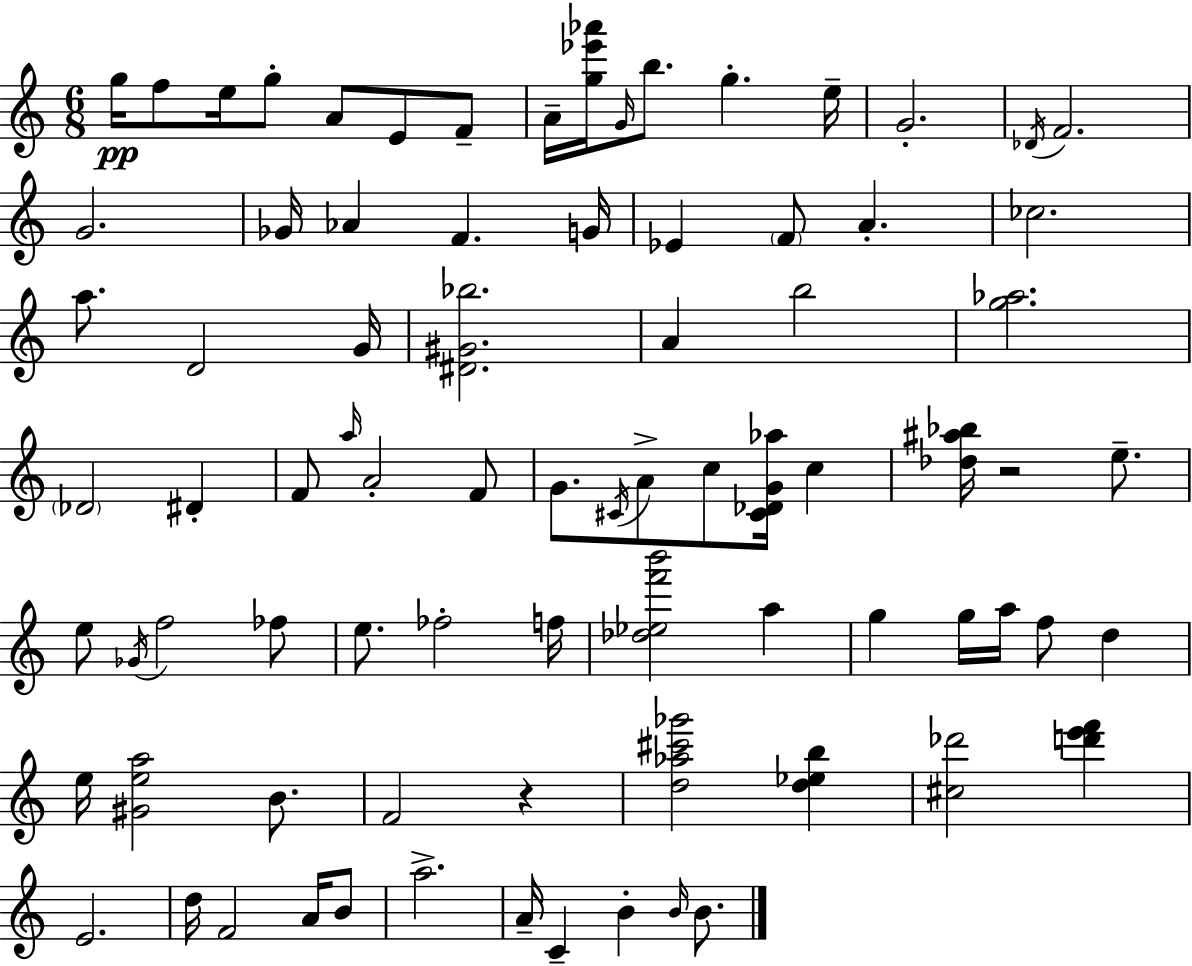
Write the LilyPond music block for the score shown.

{
  \clef treble
  \numericTimeSignature
  \time 6/8
  \key c \major
  g''16\pp f''8 e''16 g''8-. a'8 e'8 f'8-- | a'16-- <g'' ees''' aes'''>16 \grace { g'16 } b''8. g''4.-. e''16-- | g'2.-. | \acciaccatura { des'16 } f'2. | \break g'2. | ges'16 aes'4 f'4. g'16 | ees'4 \parenthesize f'8 a'4.-. | ces''2. | \break a''8. d'2 g'16 | <dis' gis' bes''>2. | a'4 b''2 | <g'' aes''>2. | \break \parenthesize des'2 dis'4-. | f'8 \grace { a''16 } a'2-. f'8 | g'8. \acciaccatura { cis'16 } a'8-> c''8 <cis' des' g' aes''>16 c''4 | <des'' ais'' bes''>16 r2 e''8.-- | \break e''8 \acciaccatura { ges'16 } f''2 fes''8 | e''8. fes''2-. f''16 | <des'' ees'' f''' b'''>2 a''4 | g''4 g''16 a''16 f''8 d''4 | \break e''16 <gis' e'' a''>2 b'8. | f'2 r4 | <d'' aes'' cis''' ges'''>2 <d'' ees'' b''>4 | <cis'' des'''>2 <d''' e''' f'''>4 | \break e'2. | d''16 f'2 a'16 b'8 | a''2.-> | a'16-- c'4-- b'4-. \grace { b'16 } b'8. | \break \bar "|."
}